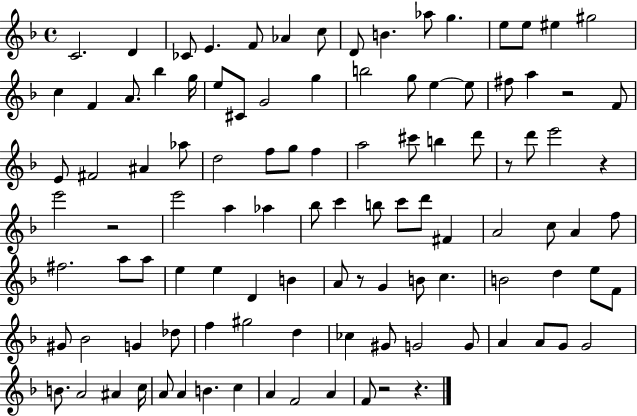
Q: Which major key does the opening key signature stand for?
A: F major